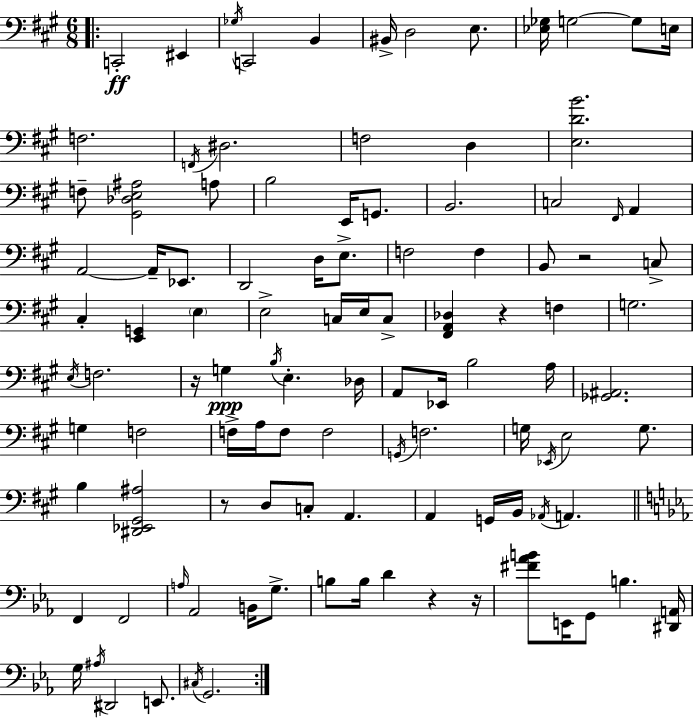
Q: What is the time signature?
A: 6/8